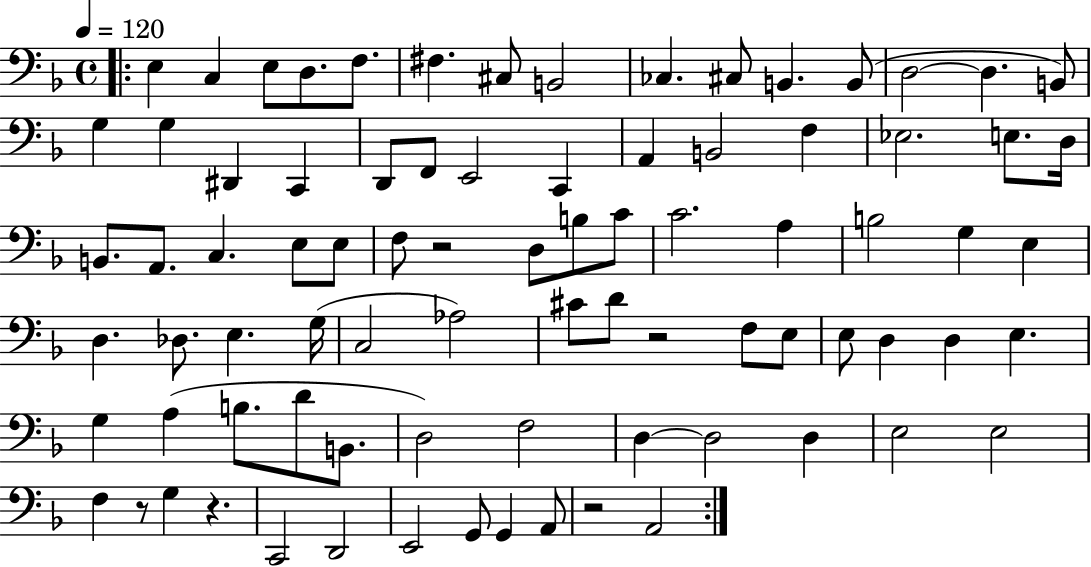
{
  \clef bass
  \time 4/4
  \defaultTimeSignature
  \key f \major
  \tempo 4 = 120
  \repeat volta 2 { \bar ".|:" e4 c4 e8 d8. f8. | fis4. cis8 b,2 | ces4. cis8 b,4. b,8( | d2~ d4. b,8) | \break g4 g4 dis,4 c,4 | d,8 f,8 e,2 c,4 | a,4 b,2 f4 | ees2. e8. d16 | \break b,8. a,8. c4. e8 e8 | f8 r2 d8 b8 c'8 | c'2. a4 | b2 g4 e4 | \break d4. des8. e4. g16( | c2 aes2) | cis'8 d'8 r2 f8 e8 | e8 d4 d4 e4. | \break g4 a4( b8. d'8 b,8. | d2) f2 | d4~ d2 d4 | e2 e2 | \break f4 r8 g4 r4. | c,2 d,2 | e,2 g,8 g,4 a,8 | r2 a,2 | \break }
}